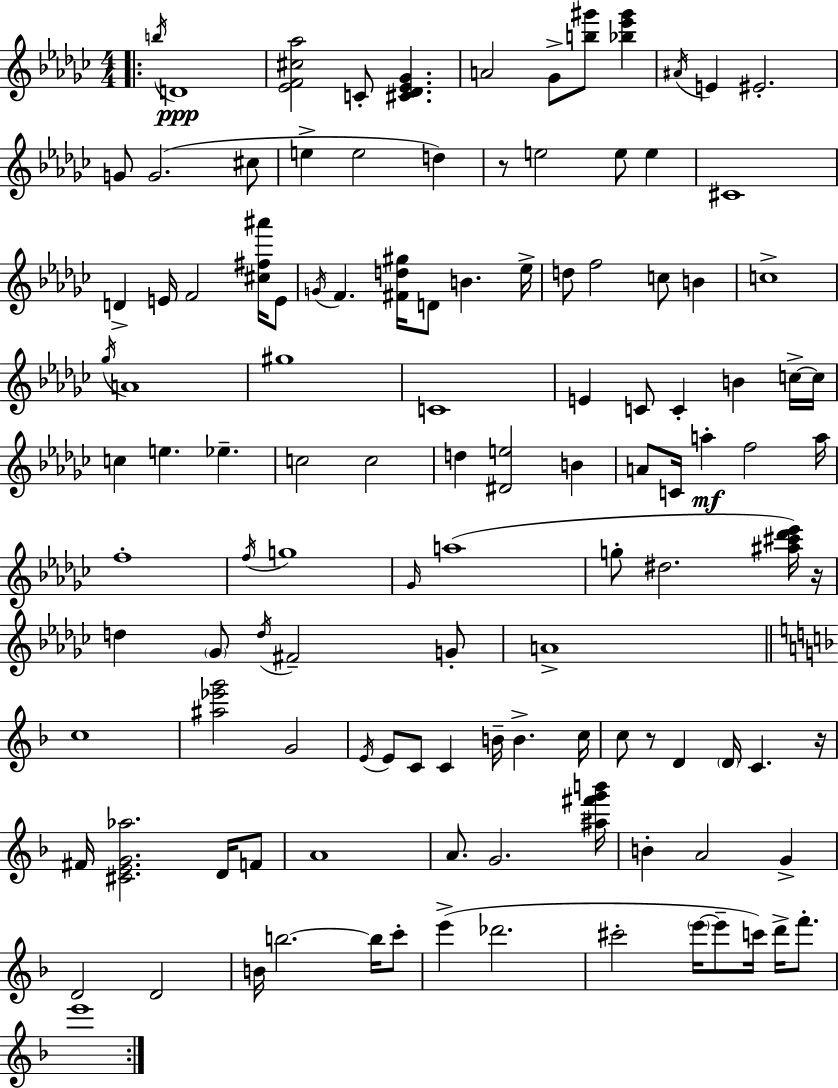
{
  \clef treble
  \numericTimeSignature
  \time 4/4
  \key ees \minor
  \repeat volta 2 { \bar ".|:" \acciaccatura { b''16 }\ppp d'1 | <ees' f' cis'' aes''>2 c'8-. <cis' des' ees' ges'>4. | a'2 ges'8-> <b'' gis'''>8 <bes'' ees''' gis'''>4 | \acciaccatura { ais'16 } e'4 eis'2.-. | \break g'8 g'2.( cis''8 | e''4-> e''2 d''4) | r8 e''2 e''8 e''4 | cis'1 | \break d'4-> e'16 f'2 <cis'' fis'' ais'''>16 e'8 | \acciaccatura { g'16 } f'4. <fis' d'' gis''>16 d'8 b'4. ees''16-> | d''8 f''2 c''8 b'4 | c''1-> | \break \acciaccatura { ges''16 } a'1 | gis''1 | c'1 | e'4 c'8 c'4-. b'4 c''16->~ c''16 | \break c''4 e''4. ees''4.-- | c''2 c''2 | d''4 <dis' e''>2 b'4 | a'8 c'16 a''4-.\mf f''2 a''16 | \break f''1-. | \acciaccatura { f''16 } g''1 | \grace { ges'16 }( a''1 | g''8-. dis''2. <ais'' cis''' des''' ees'''>16) r16 | \break d''4 \parenthesize ges'8 \acciaccatura { d''16 } fis'2-- g'8-. | a'1-> | \bar "||" \break \key f \major c''1 | <ais'' ees''' g'''>2 g'2 | \acciaccatura { e'16 } e'8 c'8 c'4 b'16-- b'4.-> c''16 | c''8 r8 d'4 \parenthesize d'16 c'4. r16 | \break fis'16 <cis' e' g' aes''>2. d'16 f'8 | a'1 | a'8. g'2. <ais'' fis''' g''' b'''>16 | b'4-. a'2 g'4-> | \break d'2 d'2 | b'16 b''2.~ b''16 c'''8-. | e'''4->( des'''2. | cis'''2-. \parenthesize e'''16~ e'''8-- c'''16) d'''16-> f'''8.-. | \break e'''1 | }
}